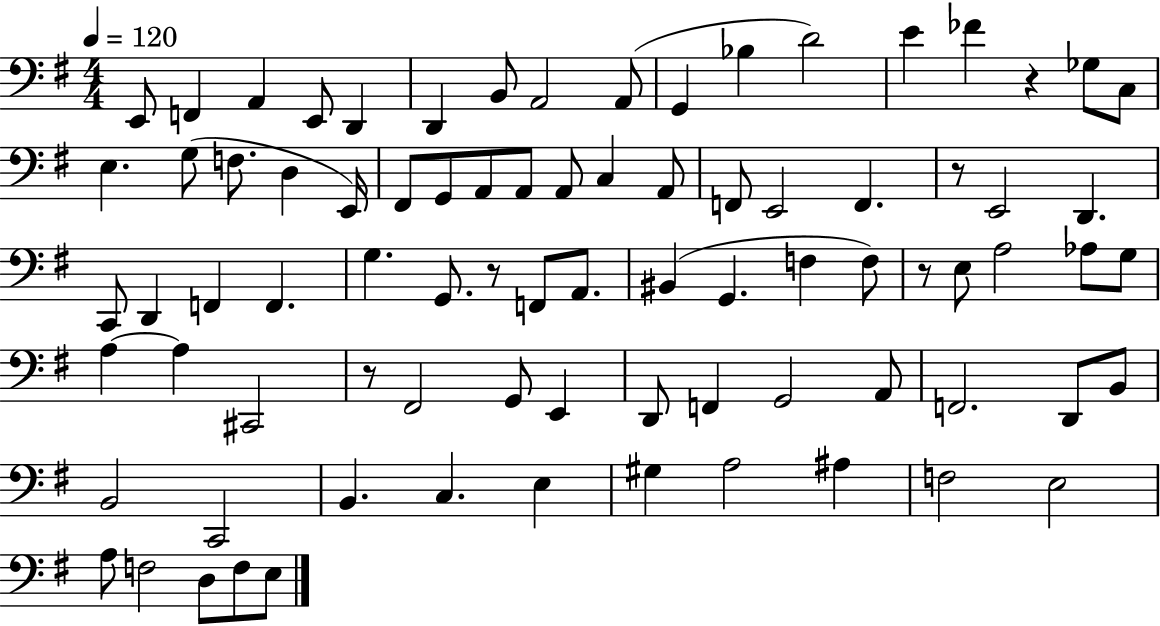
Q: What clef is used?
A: bass